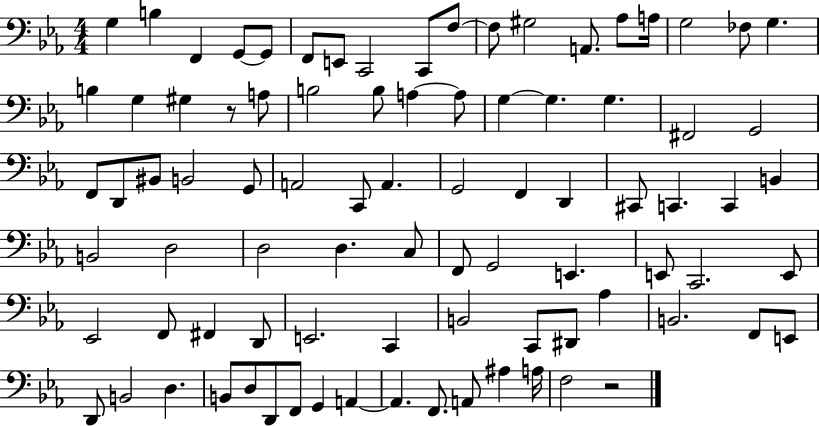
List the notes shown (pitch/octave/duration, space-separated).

G3/q B3/q F2/q G2/e G2/e F2/e E2/e C2/h C2/e F3/e F3/e G#3/h A2/e. Ab3/e A3/s G3/h Fb3/e G3/q. B3/q G3/q G#3/q R/e A3/e B3/h B3/e A3/q A3/e G3/q G3/q. G3/q. F#2/h G2/h F2/e D2/e B#2/e B2/h G2/e A2/h C2/e A2/q. G2/h F2/q D2/q C#2/e C2/q. C2/q B2/q B2/h D3/h D3/h D3/q. C3/e F2/e G2/h E2/q. E2/e C2/h. E2/e Eb2/h F2/e F#2/q D2/e E2/h. C2/q B2/h C2/e D#2/e Ab3/q B2/h. F2/e E2/e D2/e B2/h D3/q. B2/e D3/e D2/e F2/e G2/q A2/q A2/q. F2/e. A2/e A#3/q A3/s F3/h R/h